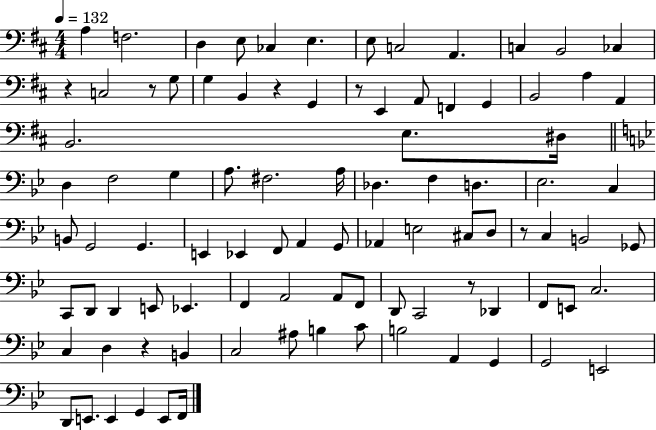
A3/q F3/h. D3/q E3/e Cb3/q E3/q. E3/e C3/h A2/q. C3/q B2/h Cb3/q R/q C3/h R/e G3/e G3/q B2/q R/q G2/q R/e E2/q A2/e F2/q G2/q B2/h A3/q A2/q B2/h. E3/e. D#3/s D3/q F3/h G3/q A3/e. F#3/h. A3/s Db3/q. F3/q D3/q. Eb3/h. C3/q B2/e G2/h G2/q. E2/q Eb2/q F2/e A2/q G2/e Ab2/q E3/h C#3/e D3/e R/e C3/q B2/h Gb2/e C2/e D2/e D2/q E2/e Eb2/q. F2/q A2/h A2/e F2/e D2/e C2/h R/e Db2/q F2/e E2/e C3/h. C3/q D3/q R/q B2/q C3/h A#3/e B3/q C4/e B3/h A2/q G2/q G2/h E2/h D2/e E2/e. E2/q G2/q E2/e F2/s